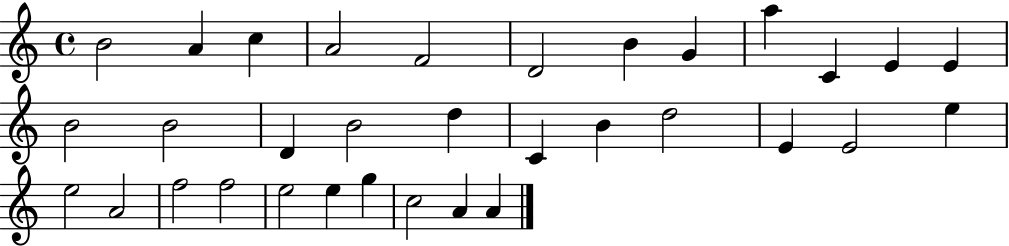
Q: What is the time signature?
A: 4/4